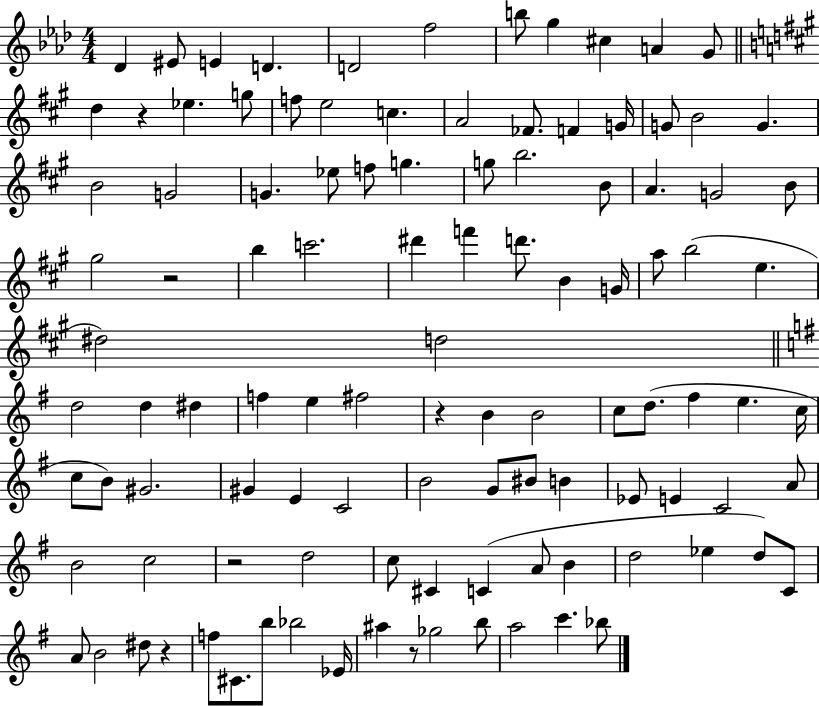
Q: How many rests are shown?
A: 6